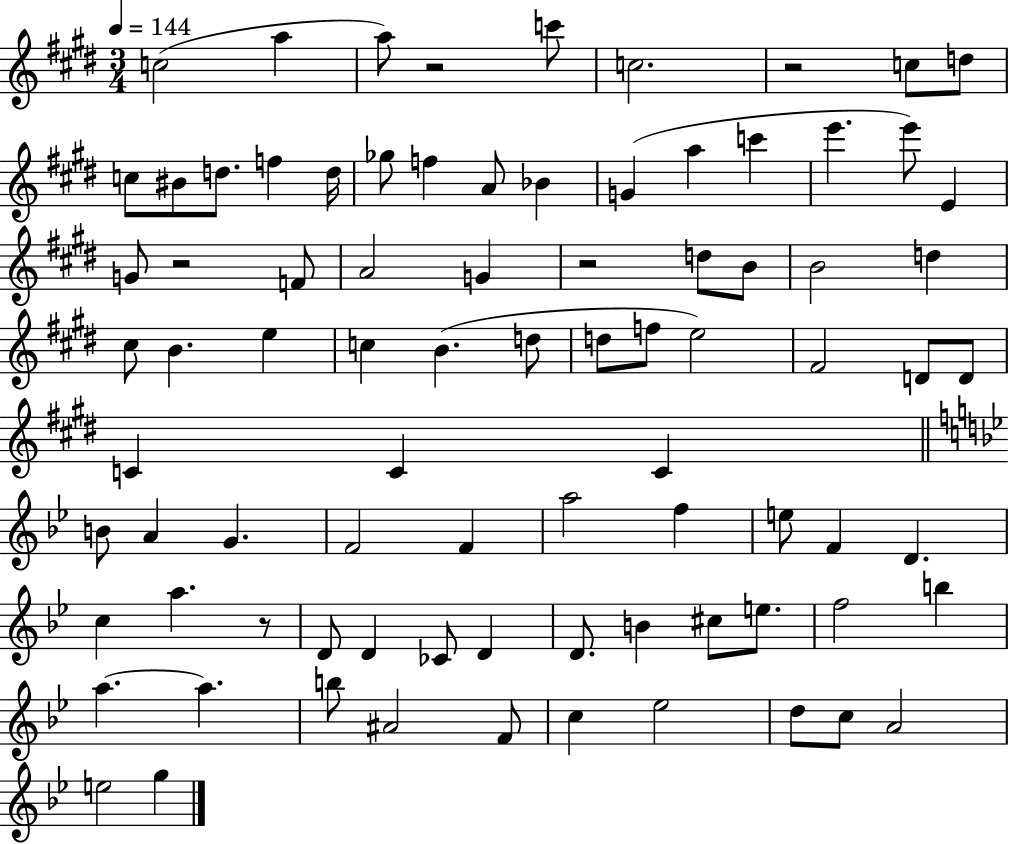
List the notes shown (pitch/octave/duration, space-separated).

C5/h A5/q A5/e R/h C6/e C5/h. R/h C5/e D5/e C5/e B#4/e D5/e. F5/q D5/s Gb5/e F5/q A4/e Bb4/q G4/q A5/q C6/q E6/q. E6/e E4/q G4/e R/h F4/e A4/h G4/q R/h D5/e B4/e B4/h D5/q C#5/e B4/q. E5/q C5/q B4/q. D5/e D5/e F5/e E5/h F#4/h D4/e D4/e C4/q C4/q C4/q B4/e A4/q G4/q. F4/h F4/q A5/h F5/q E5/e F4/q D4/q. C5/q A5/q. R/e D4/e D4/q Cb4/e D4/q D4/e. B4/q C#5/e E5/e. F5/h B5/q A5/q. A5/q. B5/e A#4/h F4/e C5/q Eb5/h D5/e C5/e A4/h E5/h G5/q